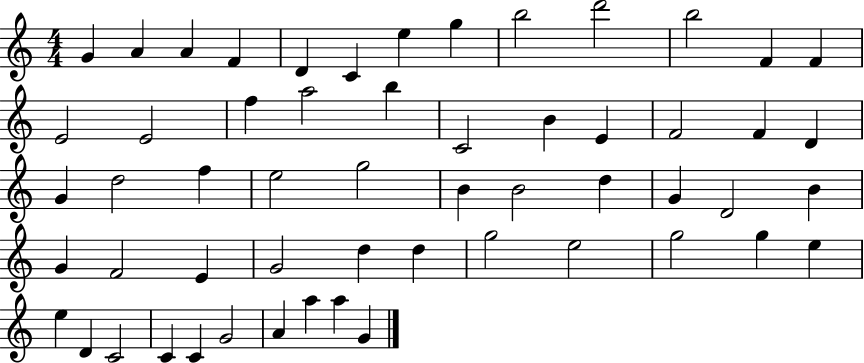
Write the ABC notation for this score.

X:1
T:
M:4/4
L:1/8
K:C
G2 A2 A2 F2 | D2 C2 e2 g2 | b4 d'4 | b4 F2 F2 |
E4 E4 | f2 a4 b2 | C4 B2 E2 | F4 F2 D2 |
G2 d4 f2 | e4 g4 | B2 B4 d2 | G2 D4 B2 |
G2 F4 E2 | G4 d2 d2 | g4 e4 | g4 g2 e2 |
e2 D2 C4 | C2 C2 G4 | A2 a2 a2 G2 |]